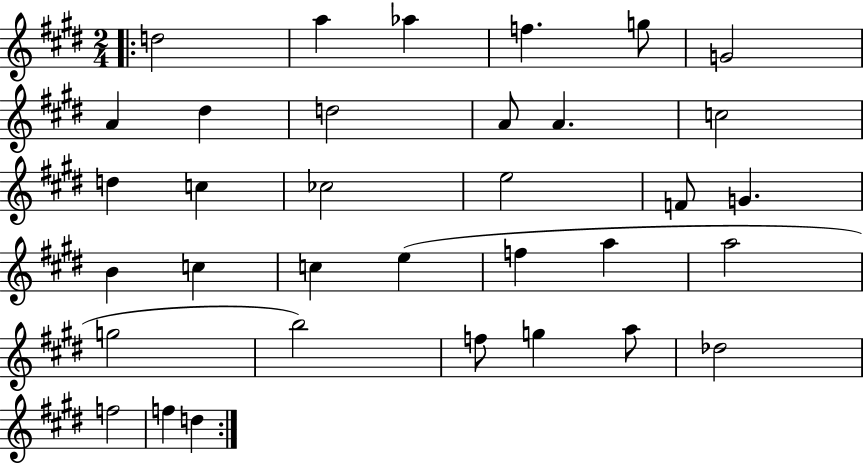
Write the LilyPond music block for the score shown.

{
  \clef treble
  \numericTimeSignature
  \time 2/4
  \key e \major
  \repeat volta 2 { \bar ".|:" d''2 | a''4 aes''4 | f''4. g''8 | g'2 | \break a'4 dis''4 | d''2 | a'8 a'4. | c''2 | \break d''4 c''4 | ces''2 | e''2 | f'8 g'4. | \break b'4 c''4 | c''4 e''4( | f''4 a''4 | a''2 | \break g''2 | b''2) | f''8 g''4 a''8 | des''2 | \break f''2 | f''4 d''4 | }
}